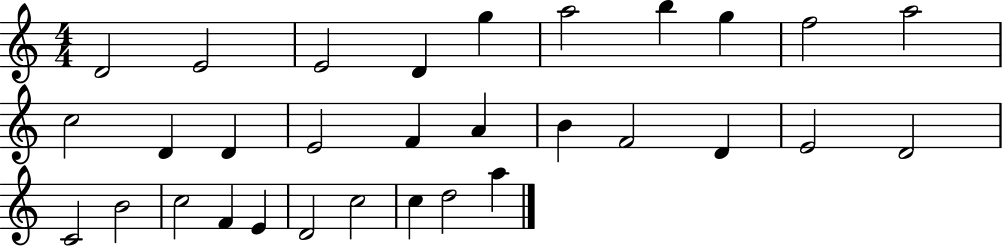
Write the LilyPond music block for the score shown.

{
  \clef treble
  \numericTimeSignature
  \time 4/4
  \key c \major
  d'2 e'2 | e'2 d'4 g''4 | a''2 b''4 g''4 | f''2 a''2 | \break c''2 d'4 d'4 | e'2 f'4 a'4 | b'4 f'2 d'4 | e'2 d'2 | \break c'2 b'2 | c''2 f'4 e'4 | d'2 c''2 | c''4 d''2 a''4 | \break \bar "|."
}